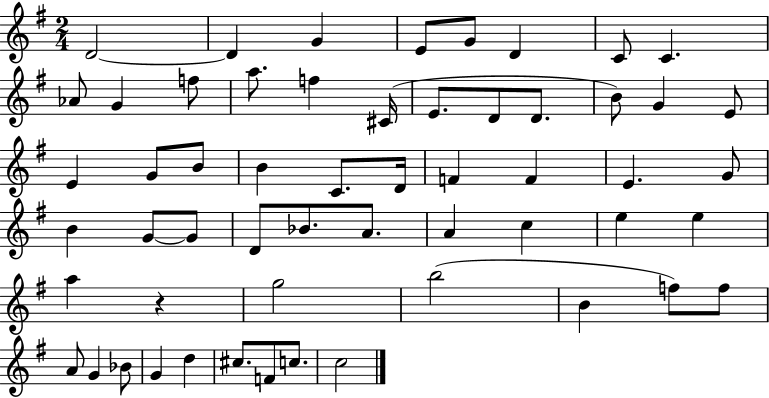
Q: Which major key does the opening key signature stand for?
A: G major